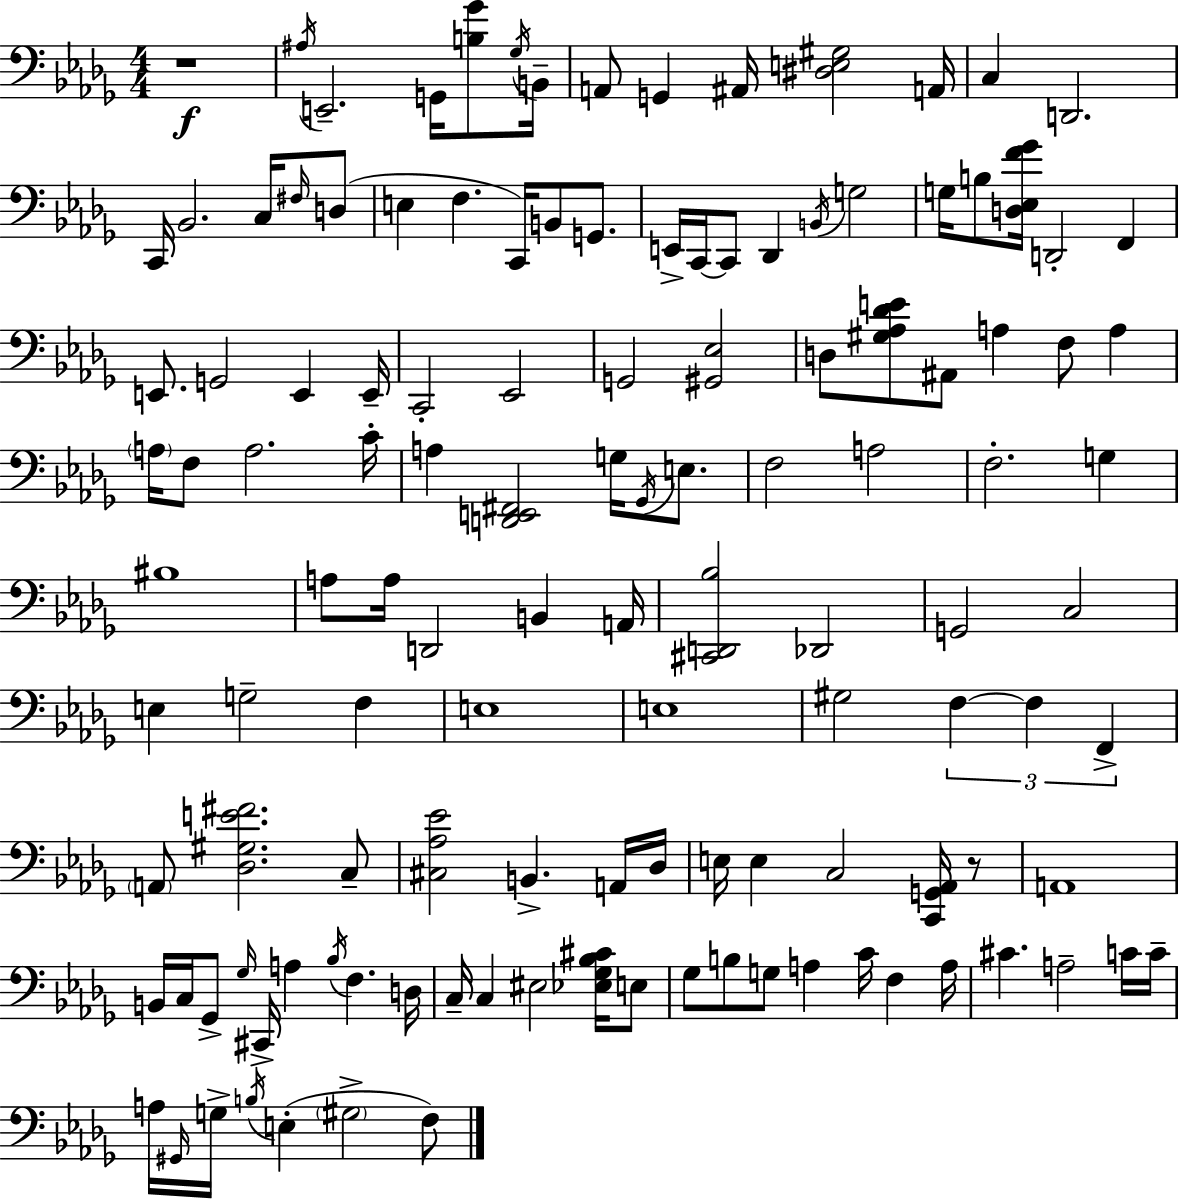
X:1
T:
M:4/4
L:1/8
K:Bbm clef=bass
!f!z8 | {/^A,/2} !tenuto!=E,,6 =G,,/2 [=B,_G] {/_G,/2} !tenuto!=B,,/2 | =A,, =G,,2 ^A,,/2 [^D,=E,^G,]4 =A,,/2 | C,2 =D,,6 |
C,,/2 B,,6 C,/2 {^F,/2} (=D, | =E,2 F,3 C,,/2) =B,, =G,,3/2 | !accent!=E,,/2 C,,/2- C,, D,,2 {/=B,,/2} =G,4 | =G,/2 =B, [=D,E,F_G]/2 .=D,,4 F,,2 |
=E,,3/2 =G,,4 =E,,2 !tenuto!=E,,/2 | .C,,4 E,,4 | =G,,4 [^G,,E,]4 | =D, [^G,A,_D=E] ^A,, =A,2 F, =A,2 |
=A,/2 F, =A,6 .C/2 | =A,2 [=D,,=E,,^F,,]4 =G,/2 {/_G,,/2} =E,3/2 | F,4 =A,4 | .F,6 =G,2 |
^B,8 | =A, =A,/2 =D,,4 =B,,2 =A,,/2 | [^C,,=D,,B,]4 _D,,4 | =G,,4 C,4 |
=E,2 !tenuto!=G,4 F,2 | =E,8 | =E,8 | ^G,4 (3F,2- F,2 !accent!F,,2 |
=A,, [D,^G,=E^F]6 !tenuto!C, | [^C,A,E]4 !accent!=B,,3 =A,,/2 D,/2 | =E,/2 =E,2 C,4 [C,,=G,,A,,]/2 z | =A,,8 |
=B,,/2 C,/2 !accent!G,, {G,/2} !accent!^C,,/2 =A,2 {/_B,/2} F,3 =D,/2 | !tenuto!C,/2 C,2 ^E,4 [_E,G,B,^C]/2 =E, | G, =B, =G, =A,2 C/2 F,2 =A,/2 | ^C3 !tenuto!=A,4 =C/2 !tenuto!=C/2 |
=A,/2 {^G,,/2} !accent!=G,/2 {/=B,/2} (.=E,2 !accent!^G,4 F,) |]